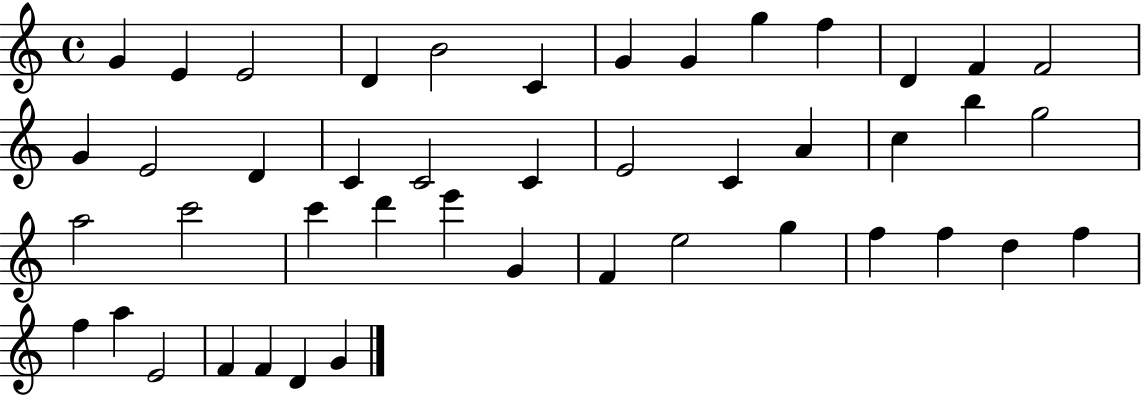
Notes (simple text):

G4/q E4/q E4/h D4/q B4/h C4/q G4/q G4/q G5/q F5/q D4/q F4/q F4/h G4/q E4/h D4/q C4/q C4/h C4/q E4/h C4/q A4/q C5/q B5/q G5/h A5/h C6/h C6/q D6/q E6/q G4/q F4/q E5/h G5/q F5/q F5/q D5/q F5/q F5/q A5/q E4/h F4/q F4/q D4/q G4/q